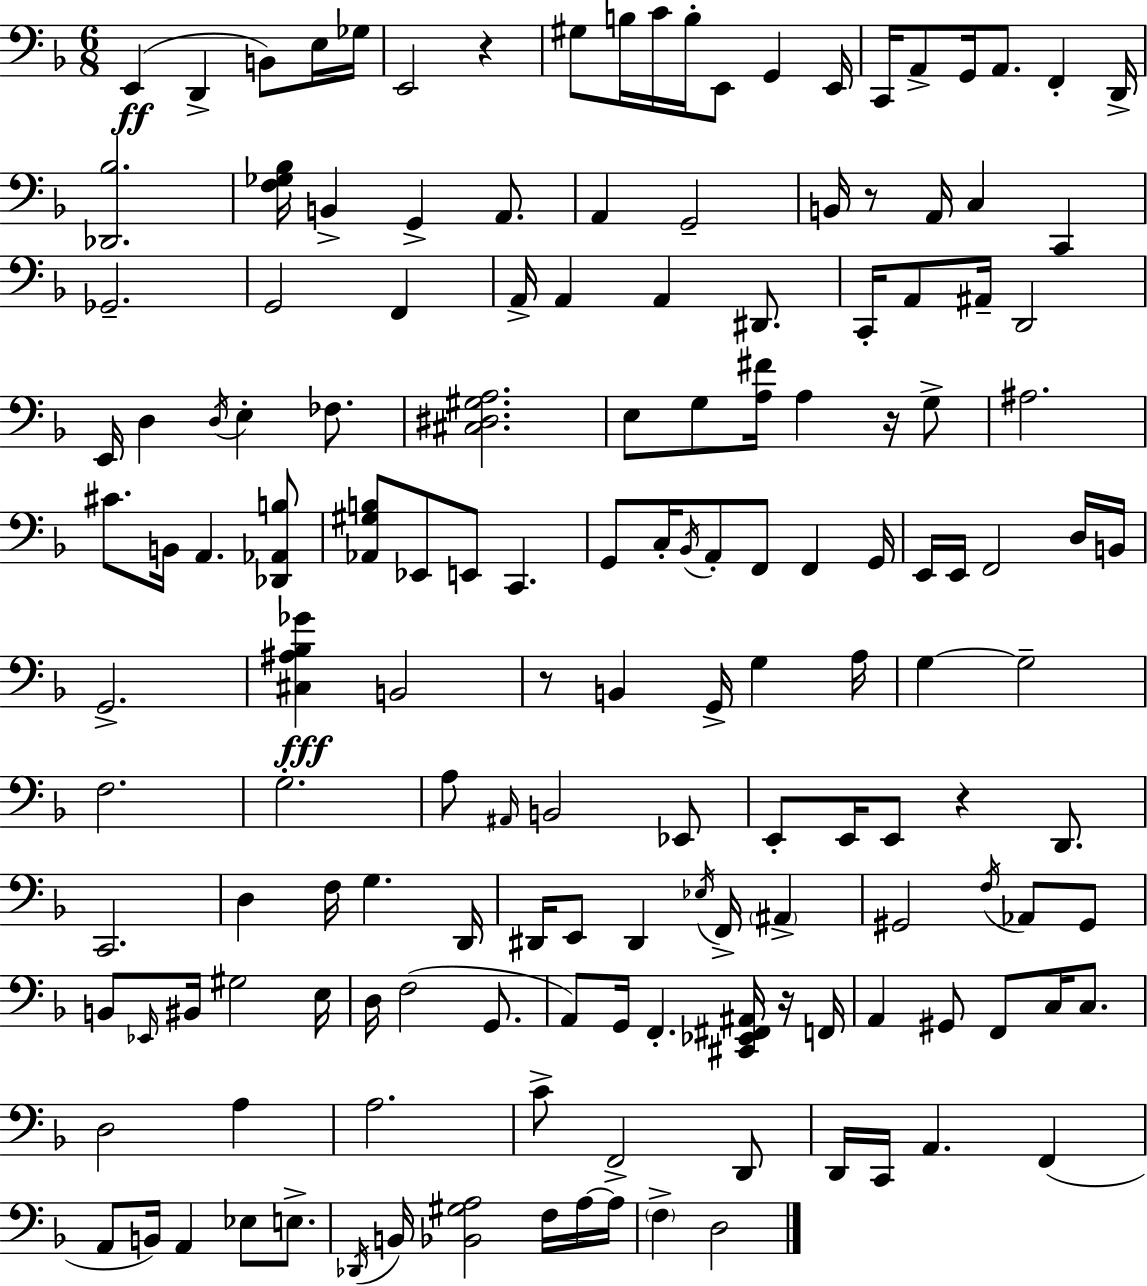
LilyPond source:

{
  \clef bass
  \numericTimeSignature
  \time 6/8
  \key d \minor
  e,4(\ff d,4-> b,8) e16 ges16 | e,2 r4 | gis8 b16 c'16 b16-. e,8 g,4 e,16 | c,16 a,8-> g,16 a,8. f,4-. d,16-> | \break <des, bes>2. | <f ges bes>16 b,4-> g,4-> a,8. | a,4 g,2-- | b,16 r8 a,16 c4 c,4 | \break ges,2.-- | g,2 f,4 | a,16-> a,4 a,4 dis,8. | c,16-. a,8 ais,16-- d,2 | \break e,16 d4 \acciaccatura { d16 } e4-. fes8. | <cis dis gis a>2. | e8 g8 <a fis'>16 a4 r16 g8-> | ais2. | \break cis'8. b,16 a,4. <des, aes, b>8 | <aes, gis b>8 ees,8 e,8 c,4. | g,8 c16-. \acciaccatura { bes,16 } a,8-. f,8 f,4 g,16 | e,16 e,16 f,2 d16 b,16 | \break g,2.-> | <cis ais bes ges'>4\fff b,2 | r8 b,4 g,16-> g4 a16 | g4~ g2-- | \break f2. | g2.-. | a8 \grace { ais,16 } b,2 ees,8 | e,8-. e,16 e,8 r4 d,8. | \break c,2. | d4 f16 g4. d,16 | dis,16 e,8 dis,4 \acciaccatura { ees16 } f,16-> \parenthesize ais,4-> | gis,2 \acciaccatura { f16 } aes,8 gis,8 | \break b,8 \grace { ees,16 } bis,16 gis2 e16 | d16 f2( g,8. | a,8) g,16 f,4.-. <cis, ees, fis, ais,>16 r16 f,16 | a,4 gis,8 f,8 c16 c8. | \break d2 a4 | a2. | c'8-> f,2-> d,8 | d,16 c,16 a,4. f,4( | \break a,8 b,16) a,4 ees8 e8.-> | \acciaccatura { des,16 } b,16 <bes, gis a>2 f16 a16~ a16 | \parenthesize f4-> d2 | \bar "|."
}